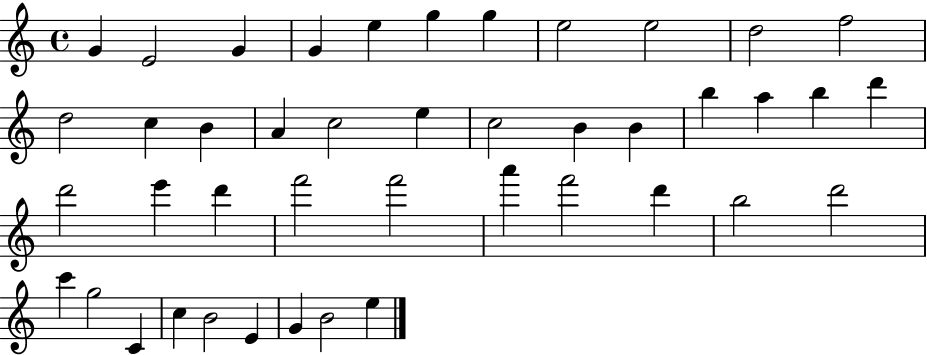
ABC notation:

X:1
T:
M:C
L:1/8
K:C
G2 E4 G2 | G2 e2 g2 g2 | e4 e4 | d4 f4 |
d4 c2 B2 | A2 c4 e2 | c4 B2 B2 | b2 a2 b2 d'2 |
d'4 e'2 d'2 | f'4 f'4 | a'2 f'4 d'2 | b4 d'4 |
c'2 g4 C2 | c2 B4 E2 | G2 B4 e2 |]